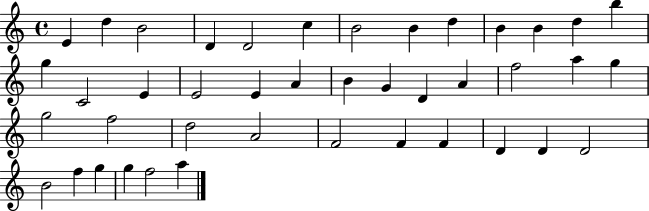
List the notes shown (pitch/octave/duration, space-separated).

E4/q D5/q B4/h D4/q D4/h C5/q B4/h B4/q D5/q B4/q B4/q D5/q B5/q G5/q C4/h E4/q E4/h E4/q A4/q B4/q G4/q D4/q A4/q F5/h A5/q G5/q G5/h F5/h D5/h A4/h F4/h F4/q F4/q D4/q D4/q D4/h B4/h F5/q G5/q G5/q F5/h A5/q